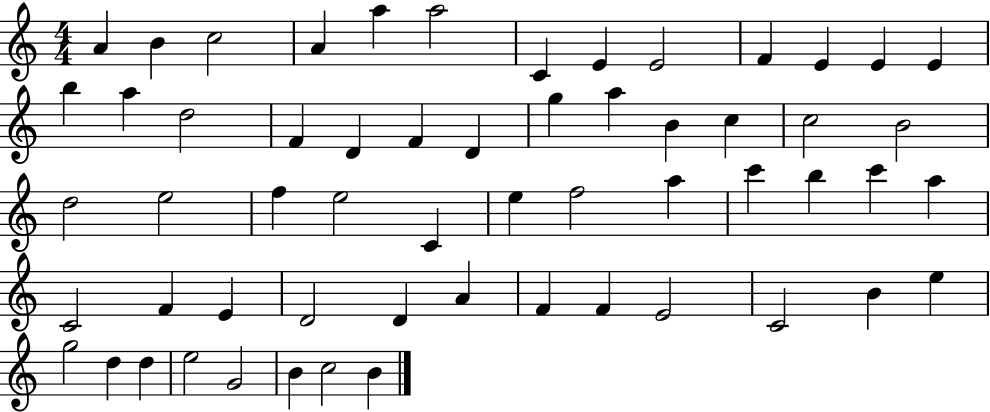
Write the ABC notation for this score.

X:1
T:
M:4/4
L:1/8
K:C
A2 B2 c4 | A2 a2 a4 | C2 E2 E4 | F2 E2 E2 E2 |
b2 a2 d4 | F2 D2 F2 D2 | g2 a2 B2 c2 | c4 B4 |
d4 e4 | f2 e4 C2 | e2 f4 a2 | c'2 b2 c'2 a2 |
C4 F2 E2 | D4 D2 A2 | F2 F2 E4 | C4 B2 e2 |
g4 d2 d2 | e4 G4 | B2 c4 B2 |]